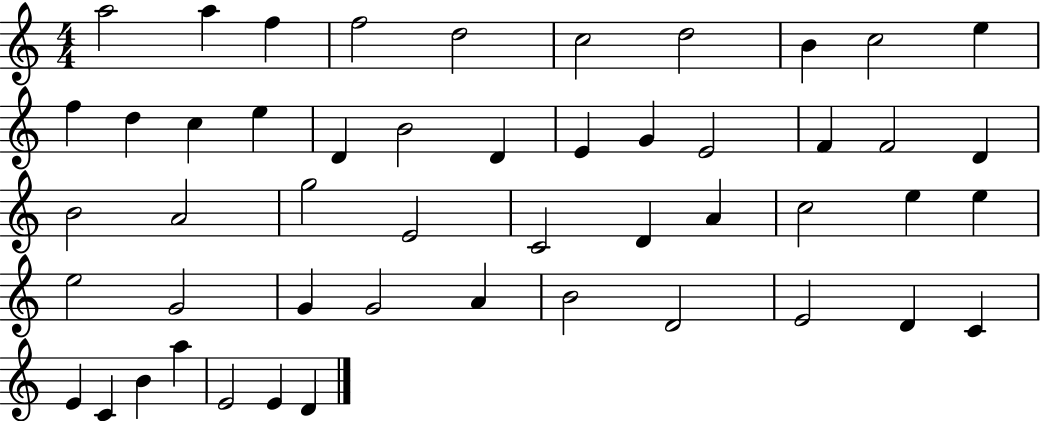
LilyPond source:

{
  \clef treble
  \numericTimeSignature
  \time 4/4
  \key c \major
  a''2 a''4 f''4 | f''2 d''2 | c''2 d''2 | b'4 c''2 e''4 | \break f''4 d''4 c''4 e''4 | d'4 b'2 d'4 | e'4 g'4 e'2 | f'4 f'2 d'4 | \break b'2 a'2 | g''2 e'2 | c'2 d'4 a'4 | c''2 e''4 e''4 | \break e''2 g'2 | g'4 g'2 a'4 | b'2 d'2 | e'2 d'4 c'4 | \break e'4 c'4 b'4 a''4 | e'2 e'4 d'4 | \bar "|."
}